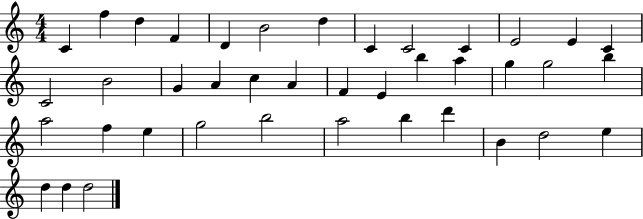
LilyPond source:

{
  \clef treble
  \numericTimeSignature
  \time 4/4
  \key c \major
  c'4 f''4 d''4 f'4 | d'4 b'2 d''4 | c'4 c'2 c'4 | e'2 e'4 c'4 | \break c'2 b'2 | g'4 a'4 c''4 a'4 | f'4 e'4 b''4 a''4 | g''4 g''2 b''4 | \break a''2 f''4 e''4 | g''2 b''2 | a''2 b''4 d'''4 | b'4 d''2 e''4 | \break d''4 d''4 d''2 | \bar "|."
}